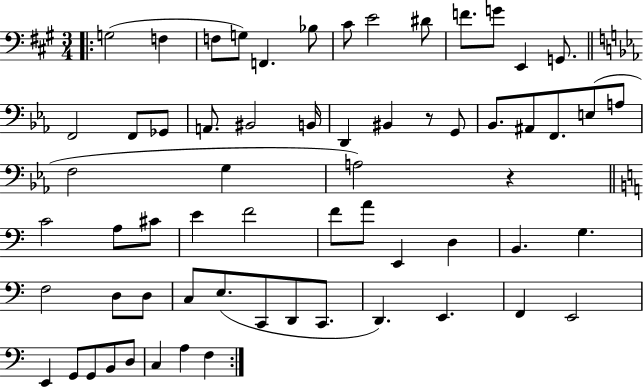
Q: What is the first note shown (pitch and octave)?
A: G3